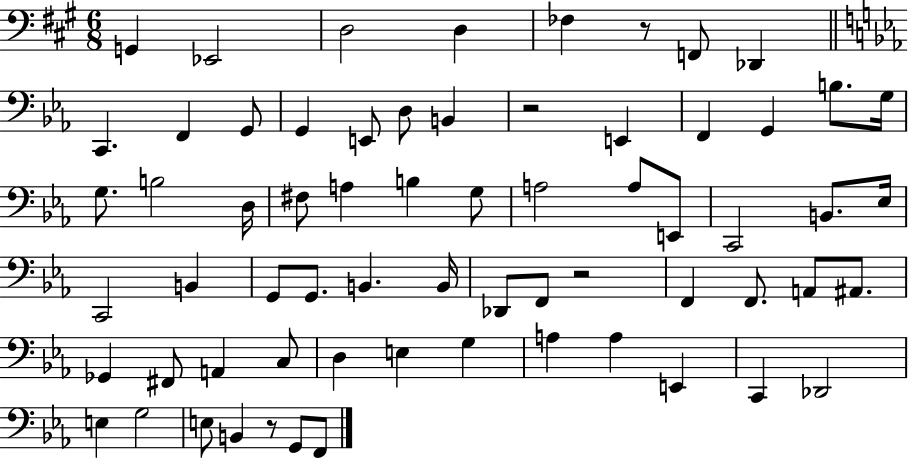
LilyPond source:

{
  \clef bass
  \numericTimeSignature
  \time 6/8
  \key a \major
  g,4 ees,2 | d2 d4 | fes4 r8 f,8 des,4 | \bar "||" \break \key ees \major c,4. f,4 g,8 | g,4 e,8 d8 b,4 | r2 e,4 | f,4 g,4 b8. g16 | \break g8. b2 d16 | fis8 a4 b4 g8 | a2 a8 e,8 | c,2 b,8. ees16 | \break c,2 b,4 | g,8 g,8. b,4. b,16 | des,8 f,8 r2 | f,4 f,8. a,8 ais,8. | \break ges,4 fis,8 a,4 c8 | d4 e4 g4 | a4 a4 e,4 | c,4 des,2 | \break e4 g2 | e8 b,4 r8 g,8 f,8 | \bar "|."
}